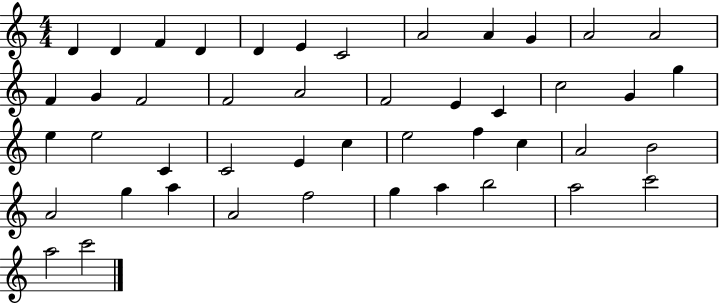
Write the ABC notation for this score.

X:1
T:
M:4/4
L:1/8
K:C
D2 D2 F2 D2 | D2 E2 C4 | A4 A2 G2 | A4 A4 |
F2 G2 F4 | F4 A4 | F4 E2 C2 | c4 G2 g2 |
e2 e4 C2 | C4 E2 c2 | e4 f2 c2 | A4 B4 |
A4 g2 a2 | A4 f4 | g2 a2 b4 | a4 c'4 |
a4 c'4 |]